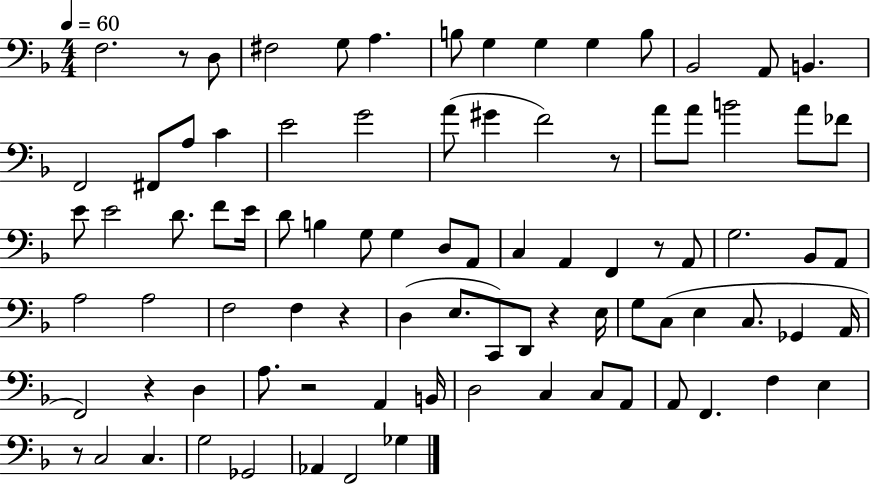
X:1
T:
M:4/4
L:1/8
Q:1/4=60
K:F clef=bass
F,6 z D, | ^F,4 G, A,3 | =B, G,2 G,2 G,2 =B, | B,,4 A,, =B,,3 |
F,,4 ^F,, A, C2 | E4 G4 | (A ^G2 F4) z | A A =B4 A _F |
E E4 D3/2 F E/2 | D =B,2 G, G,2 D, A,, | C,2 A,,2 F,,2 z A,, | G,6 B,, A,, |
A,4 A,4 | F,4 F,2 z2 | (D,2 E,3/2 C,,) D,, z2 E,/2 | G, (C, E,2 C,3/2 _G,,2 A,,/2 |
F,,4) z2 D,2 | A,3/2 z4 A,,2 =B,,/2 | D,4 C,2 C, A,, | A,, F,,3 F,2 E,2 |
z C,4 C,3 | G,4 _G,,4 | _A,,2 F,,4 _G,2 |]